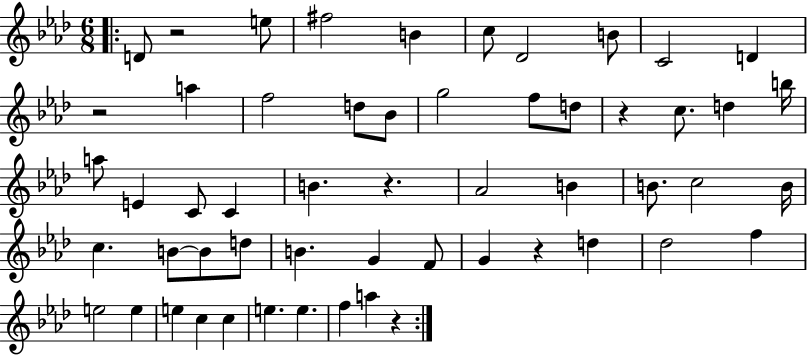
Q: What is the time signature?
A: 6/8